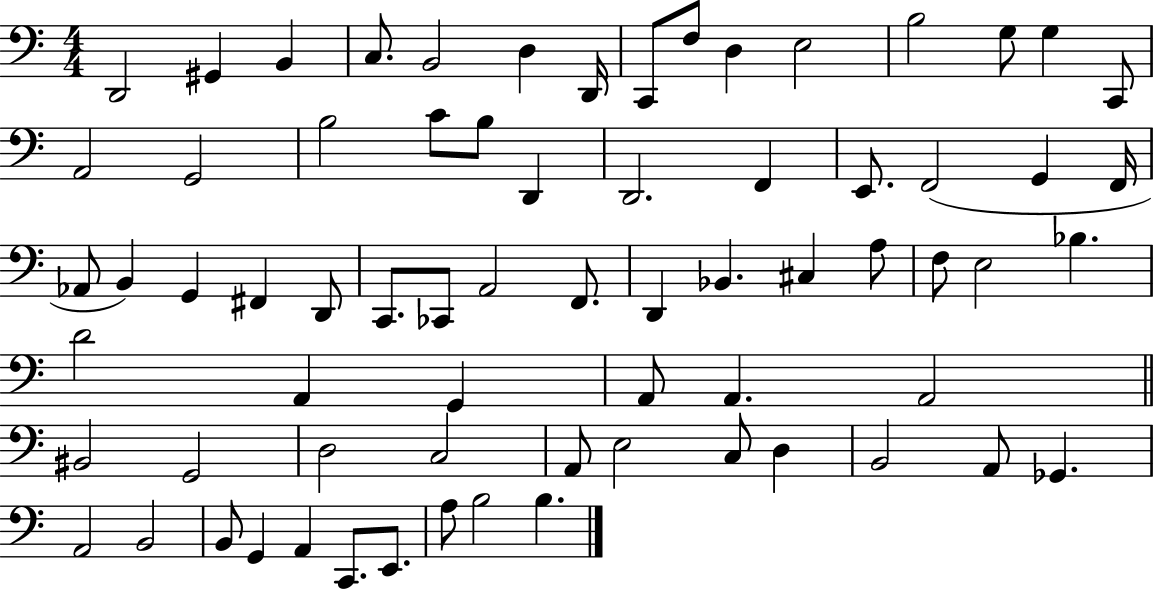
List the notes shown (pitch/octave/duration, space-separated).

D2/h G#2/q B2/q C3/e. B2/h D3/q D2/s C2/e F3/e D3/q E3/h B3/h G3/e G3/q C2/e A2/h G2/h B3/h C4/e B3/e D2/q D2/h. F2/q E2/e. F2/h G2/q F2/s Ab2/e B2/q G2/q F#2/q D2/e C2/e. Cb2/e A2/h F2/e. D2/q Bb2/q. C#3/q A3/e F3/e E3/h Bb3/q. D4/h A2/q G2/q A2/e A2/q. A2/h B#2/h G2/h D3/h C3/h A2/e E3/h C3/e D3/q B2/h A2/e Gb2/q. A2/h B2/h B2/e G2/q A2/q C2/e. E2/e. A3/e B3/h B3/q.